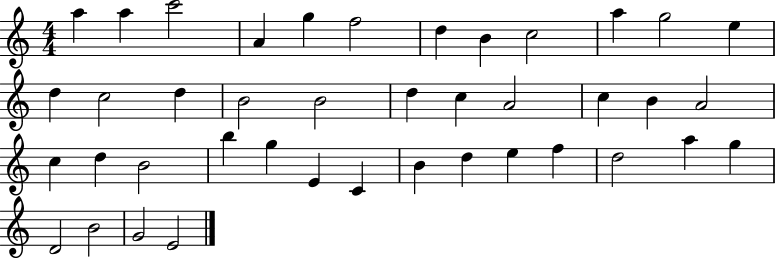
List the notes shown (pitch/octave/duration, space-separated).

A5/q A5/q C6/h A4/q G5/q F5/h D5/q B4/q C5/h A5/q G5/h E5/q D5/q C5/h D5/q B4/h B4/h D5/q C5/q A4/h C5/q B4/q A4/h C5/q D5/q B4/h B5/q G5/q E4/q C4/q B4/q D5/q E5/q F5/q D5/h A5/q G5/q D4/h B4/h G4/h E4/h